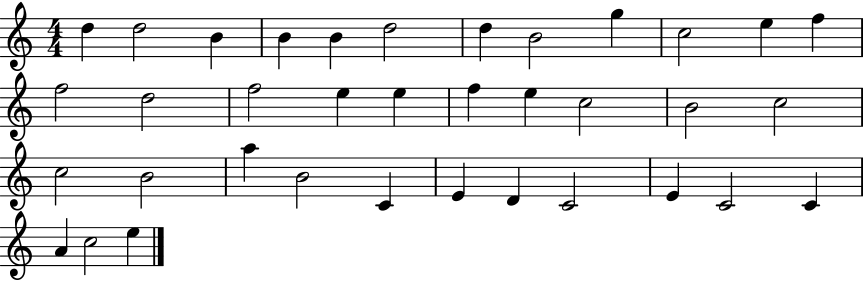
{
  \clef treble
  \numericTimeSignature
  \time 4/4
  \key c \major
  d''4 d''2 b'4 | b'4 b'4 d''2 | d''4 b'2 g''4 | c''2 e''4 f''4 | \break f''2 d''2 | f''2 e''4 e''4 | f''4 e''4 c''2 | b'2 c''2 | \break c''2 b'2 | a''4 b'2 c'4 | e'4 d'4 c'2 | e'4 c'2 c'4 | \break a'4 c''2 e''4 | \bar "|."
}